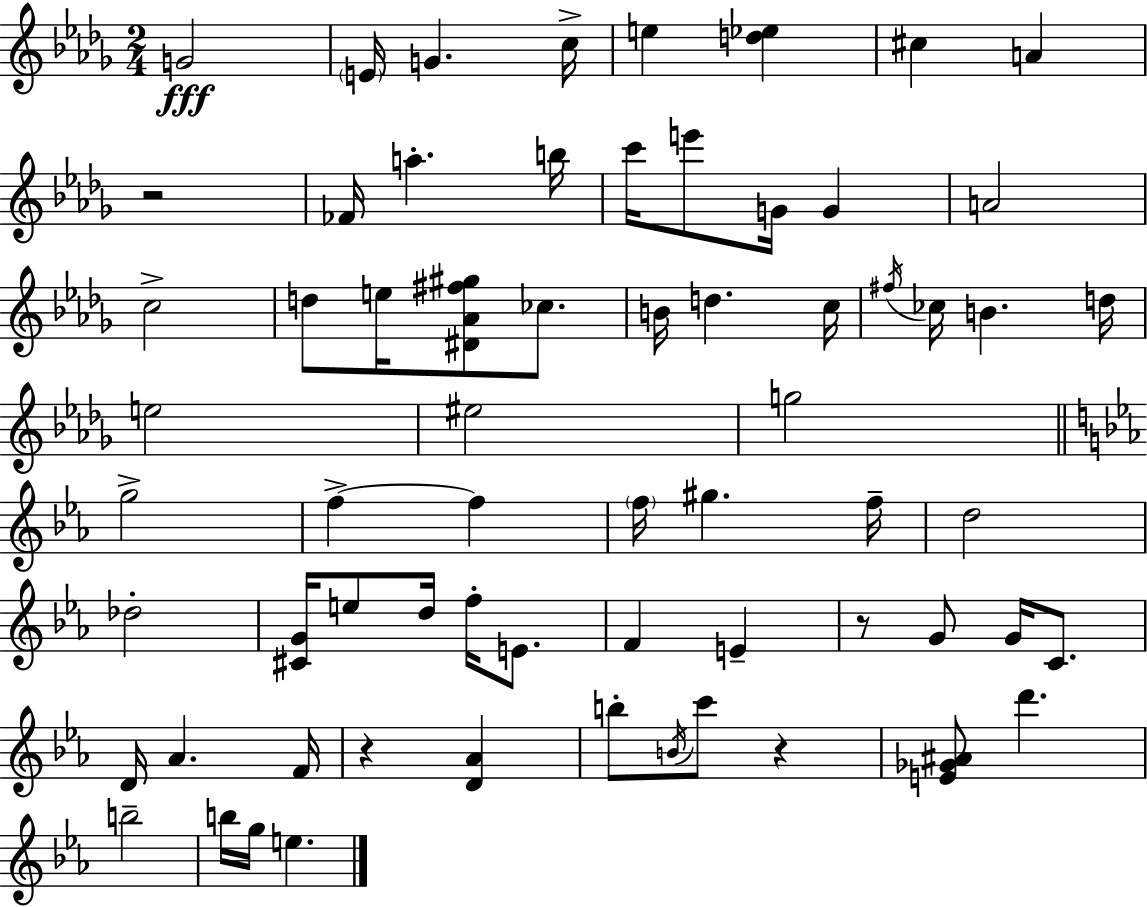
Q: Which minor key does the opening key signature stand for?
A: Bb minor